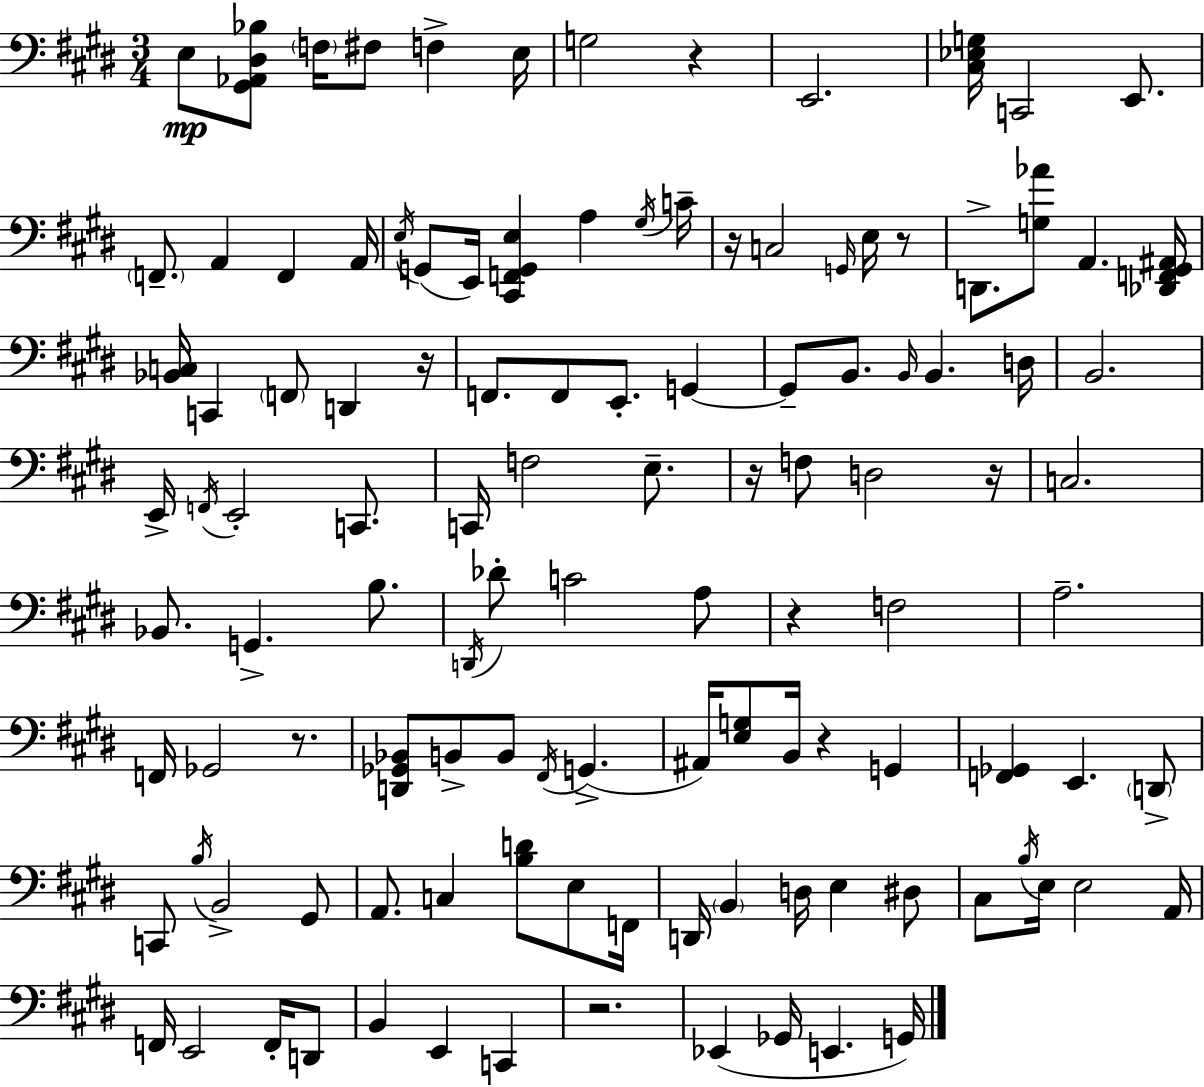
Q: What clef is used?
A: bass